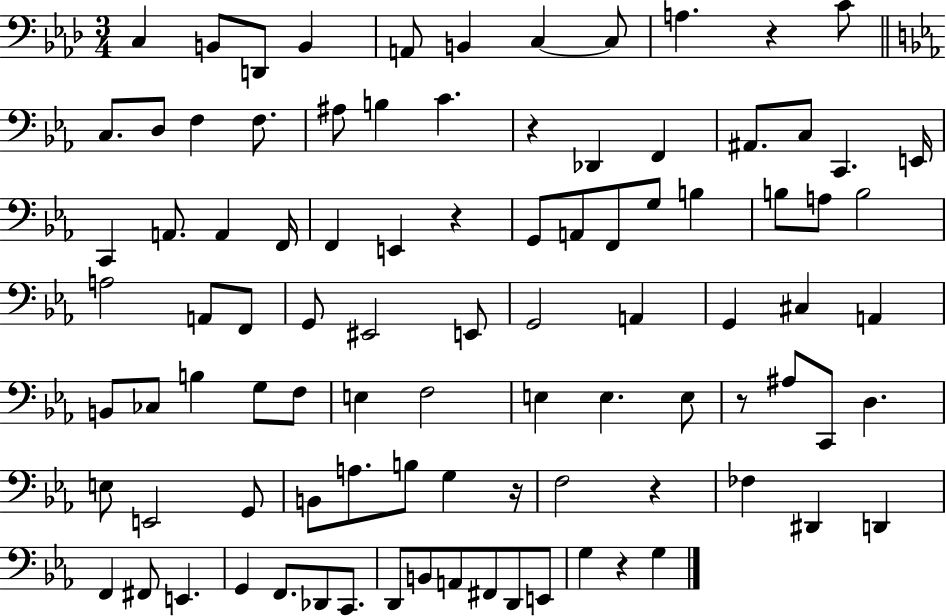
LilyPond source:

{
  \clef bass
  \numericTimeSignature
  \time 3/4
  \key aes \major
  c4 b,8 d,8 b,4 | a,8 b,4 c4~ c8 | a4. r4 c'8 | \bar "||" \break \key ees \major c8. d8 f4 f8. | ais8 b4 c'4. | r4 des,4 f,4 | ais,8. c8 c,4. e,16 | \break c,4 a,8. a,4 f,16 | f,4 e,4 r4 | g,8 a,8 f,8 g8 b4 | b8 a8 b2 | \break a2 a,8 f,8 | g,8 eis,2 e,8 | g,2 a,4 | g,4 cis4 a,4 | \break b,8 ces8 b4 g8 f8 | e4 f2 | e4 e4. e8 | r8 ais8 c,8 d4. | \break e8 e,2 g,8 | b,8 a8. b8 g4 r16 | f2 r4 | fes4 dis,4 d,4 | \break f,4 fis,8 e,4. | g,4 f,8. des,8 c,8. | d,8 b,8 a,8 fis,8 d,8 e,8 | g4 r4 g4 | \break \bar "|."
}